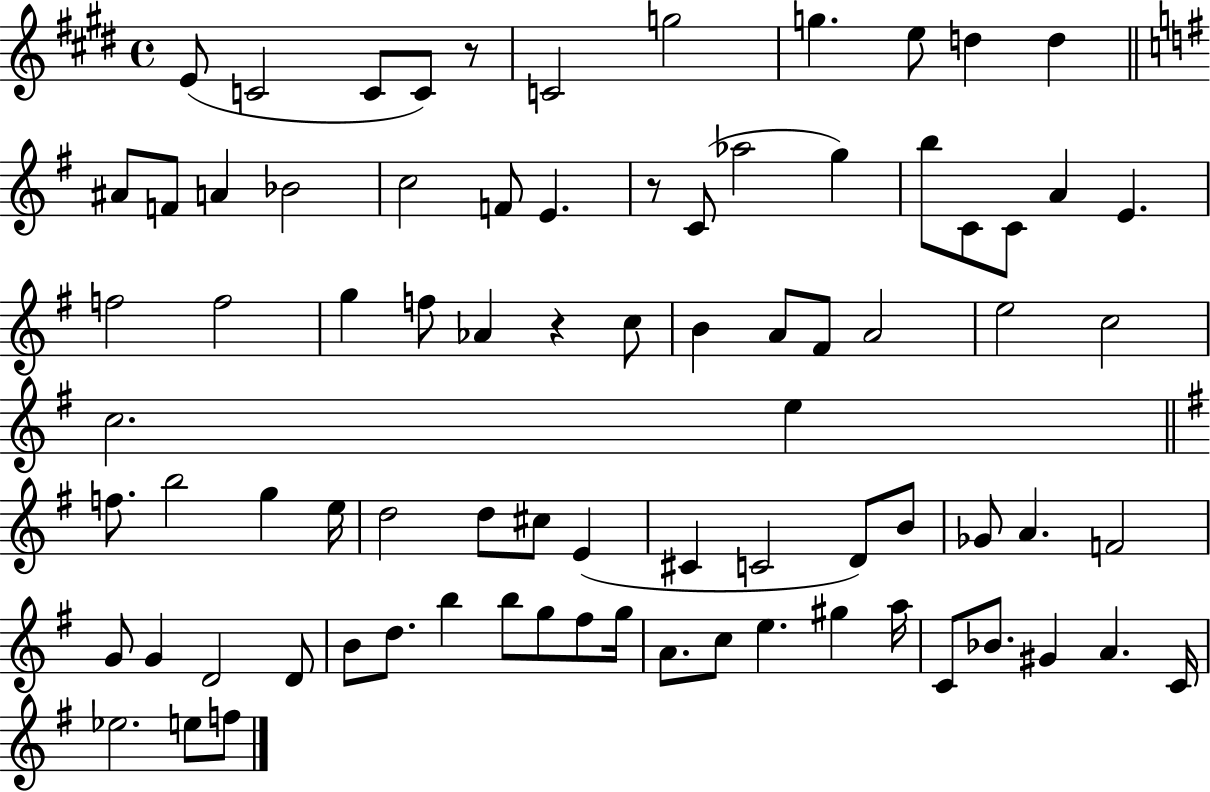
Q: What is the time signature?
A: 4/4